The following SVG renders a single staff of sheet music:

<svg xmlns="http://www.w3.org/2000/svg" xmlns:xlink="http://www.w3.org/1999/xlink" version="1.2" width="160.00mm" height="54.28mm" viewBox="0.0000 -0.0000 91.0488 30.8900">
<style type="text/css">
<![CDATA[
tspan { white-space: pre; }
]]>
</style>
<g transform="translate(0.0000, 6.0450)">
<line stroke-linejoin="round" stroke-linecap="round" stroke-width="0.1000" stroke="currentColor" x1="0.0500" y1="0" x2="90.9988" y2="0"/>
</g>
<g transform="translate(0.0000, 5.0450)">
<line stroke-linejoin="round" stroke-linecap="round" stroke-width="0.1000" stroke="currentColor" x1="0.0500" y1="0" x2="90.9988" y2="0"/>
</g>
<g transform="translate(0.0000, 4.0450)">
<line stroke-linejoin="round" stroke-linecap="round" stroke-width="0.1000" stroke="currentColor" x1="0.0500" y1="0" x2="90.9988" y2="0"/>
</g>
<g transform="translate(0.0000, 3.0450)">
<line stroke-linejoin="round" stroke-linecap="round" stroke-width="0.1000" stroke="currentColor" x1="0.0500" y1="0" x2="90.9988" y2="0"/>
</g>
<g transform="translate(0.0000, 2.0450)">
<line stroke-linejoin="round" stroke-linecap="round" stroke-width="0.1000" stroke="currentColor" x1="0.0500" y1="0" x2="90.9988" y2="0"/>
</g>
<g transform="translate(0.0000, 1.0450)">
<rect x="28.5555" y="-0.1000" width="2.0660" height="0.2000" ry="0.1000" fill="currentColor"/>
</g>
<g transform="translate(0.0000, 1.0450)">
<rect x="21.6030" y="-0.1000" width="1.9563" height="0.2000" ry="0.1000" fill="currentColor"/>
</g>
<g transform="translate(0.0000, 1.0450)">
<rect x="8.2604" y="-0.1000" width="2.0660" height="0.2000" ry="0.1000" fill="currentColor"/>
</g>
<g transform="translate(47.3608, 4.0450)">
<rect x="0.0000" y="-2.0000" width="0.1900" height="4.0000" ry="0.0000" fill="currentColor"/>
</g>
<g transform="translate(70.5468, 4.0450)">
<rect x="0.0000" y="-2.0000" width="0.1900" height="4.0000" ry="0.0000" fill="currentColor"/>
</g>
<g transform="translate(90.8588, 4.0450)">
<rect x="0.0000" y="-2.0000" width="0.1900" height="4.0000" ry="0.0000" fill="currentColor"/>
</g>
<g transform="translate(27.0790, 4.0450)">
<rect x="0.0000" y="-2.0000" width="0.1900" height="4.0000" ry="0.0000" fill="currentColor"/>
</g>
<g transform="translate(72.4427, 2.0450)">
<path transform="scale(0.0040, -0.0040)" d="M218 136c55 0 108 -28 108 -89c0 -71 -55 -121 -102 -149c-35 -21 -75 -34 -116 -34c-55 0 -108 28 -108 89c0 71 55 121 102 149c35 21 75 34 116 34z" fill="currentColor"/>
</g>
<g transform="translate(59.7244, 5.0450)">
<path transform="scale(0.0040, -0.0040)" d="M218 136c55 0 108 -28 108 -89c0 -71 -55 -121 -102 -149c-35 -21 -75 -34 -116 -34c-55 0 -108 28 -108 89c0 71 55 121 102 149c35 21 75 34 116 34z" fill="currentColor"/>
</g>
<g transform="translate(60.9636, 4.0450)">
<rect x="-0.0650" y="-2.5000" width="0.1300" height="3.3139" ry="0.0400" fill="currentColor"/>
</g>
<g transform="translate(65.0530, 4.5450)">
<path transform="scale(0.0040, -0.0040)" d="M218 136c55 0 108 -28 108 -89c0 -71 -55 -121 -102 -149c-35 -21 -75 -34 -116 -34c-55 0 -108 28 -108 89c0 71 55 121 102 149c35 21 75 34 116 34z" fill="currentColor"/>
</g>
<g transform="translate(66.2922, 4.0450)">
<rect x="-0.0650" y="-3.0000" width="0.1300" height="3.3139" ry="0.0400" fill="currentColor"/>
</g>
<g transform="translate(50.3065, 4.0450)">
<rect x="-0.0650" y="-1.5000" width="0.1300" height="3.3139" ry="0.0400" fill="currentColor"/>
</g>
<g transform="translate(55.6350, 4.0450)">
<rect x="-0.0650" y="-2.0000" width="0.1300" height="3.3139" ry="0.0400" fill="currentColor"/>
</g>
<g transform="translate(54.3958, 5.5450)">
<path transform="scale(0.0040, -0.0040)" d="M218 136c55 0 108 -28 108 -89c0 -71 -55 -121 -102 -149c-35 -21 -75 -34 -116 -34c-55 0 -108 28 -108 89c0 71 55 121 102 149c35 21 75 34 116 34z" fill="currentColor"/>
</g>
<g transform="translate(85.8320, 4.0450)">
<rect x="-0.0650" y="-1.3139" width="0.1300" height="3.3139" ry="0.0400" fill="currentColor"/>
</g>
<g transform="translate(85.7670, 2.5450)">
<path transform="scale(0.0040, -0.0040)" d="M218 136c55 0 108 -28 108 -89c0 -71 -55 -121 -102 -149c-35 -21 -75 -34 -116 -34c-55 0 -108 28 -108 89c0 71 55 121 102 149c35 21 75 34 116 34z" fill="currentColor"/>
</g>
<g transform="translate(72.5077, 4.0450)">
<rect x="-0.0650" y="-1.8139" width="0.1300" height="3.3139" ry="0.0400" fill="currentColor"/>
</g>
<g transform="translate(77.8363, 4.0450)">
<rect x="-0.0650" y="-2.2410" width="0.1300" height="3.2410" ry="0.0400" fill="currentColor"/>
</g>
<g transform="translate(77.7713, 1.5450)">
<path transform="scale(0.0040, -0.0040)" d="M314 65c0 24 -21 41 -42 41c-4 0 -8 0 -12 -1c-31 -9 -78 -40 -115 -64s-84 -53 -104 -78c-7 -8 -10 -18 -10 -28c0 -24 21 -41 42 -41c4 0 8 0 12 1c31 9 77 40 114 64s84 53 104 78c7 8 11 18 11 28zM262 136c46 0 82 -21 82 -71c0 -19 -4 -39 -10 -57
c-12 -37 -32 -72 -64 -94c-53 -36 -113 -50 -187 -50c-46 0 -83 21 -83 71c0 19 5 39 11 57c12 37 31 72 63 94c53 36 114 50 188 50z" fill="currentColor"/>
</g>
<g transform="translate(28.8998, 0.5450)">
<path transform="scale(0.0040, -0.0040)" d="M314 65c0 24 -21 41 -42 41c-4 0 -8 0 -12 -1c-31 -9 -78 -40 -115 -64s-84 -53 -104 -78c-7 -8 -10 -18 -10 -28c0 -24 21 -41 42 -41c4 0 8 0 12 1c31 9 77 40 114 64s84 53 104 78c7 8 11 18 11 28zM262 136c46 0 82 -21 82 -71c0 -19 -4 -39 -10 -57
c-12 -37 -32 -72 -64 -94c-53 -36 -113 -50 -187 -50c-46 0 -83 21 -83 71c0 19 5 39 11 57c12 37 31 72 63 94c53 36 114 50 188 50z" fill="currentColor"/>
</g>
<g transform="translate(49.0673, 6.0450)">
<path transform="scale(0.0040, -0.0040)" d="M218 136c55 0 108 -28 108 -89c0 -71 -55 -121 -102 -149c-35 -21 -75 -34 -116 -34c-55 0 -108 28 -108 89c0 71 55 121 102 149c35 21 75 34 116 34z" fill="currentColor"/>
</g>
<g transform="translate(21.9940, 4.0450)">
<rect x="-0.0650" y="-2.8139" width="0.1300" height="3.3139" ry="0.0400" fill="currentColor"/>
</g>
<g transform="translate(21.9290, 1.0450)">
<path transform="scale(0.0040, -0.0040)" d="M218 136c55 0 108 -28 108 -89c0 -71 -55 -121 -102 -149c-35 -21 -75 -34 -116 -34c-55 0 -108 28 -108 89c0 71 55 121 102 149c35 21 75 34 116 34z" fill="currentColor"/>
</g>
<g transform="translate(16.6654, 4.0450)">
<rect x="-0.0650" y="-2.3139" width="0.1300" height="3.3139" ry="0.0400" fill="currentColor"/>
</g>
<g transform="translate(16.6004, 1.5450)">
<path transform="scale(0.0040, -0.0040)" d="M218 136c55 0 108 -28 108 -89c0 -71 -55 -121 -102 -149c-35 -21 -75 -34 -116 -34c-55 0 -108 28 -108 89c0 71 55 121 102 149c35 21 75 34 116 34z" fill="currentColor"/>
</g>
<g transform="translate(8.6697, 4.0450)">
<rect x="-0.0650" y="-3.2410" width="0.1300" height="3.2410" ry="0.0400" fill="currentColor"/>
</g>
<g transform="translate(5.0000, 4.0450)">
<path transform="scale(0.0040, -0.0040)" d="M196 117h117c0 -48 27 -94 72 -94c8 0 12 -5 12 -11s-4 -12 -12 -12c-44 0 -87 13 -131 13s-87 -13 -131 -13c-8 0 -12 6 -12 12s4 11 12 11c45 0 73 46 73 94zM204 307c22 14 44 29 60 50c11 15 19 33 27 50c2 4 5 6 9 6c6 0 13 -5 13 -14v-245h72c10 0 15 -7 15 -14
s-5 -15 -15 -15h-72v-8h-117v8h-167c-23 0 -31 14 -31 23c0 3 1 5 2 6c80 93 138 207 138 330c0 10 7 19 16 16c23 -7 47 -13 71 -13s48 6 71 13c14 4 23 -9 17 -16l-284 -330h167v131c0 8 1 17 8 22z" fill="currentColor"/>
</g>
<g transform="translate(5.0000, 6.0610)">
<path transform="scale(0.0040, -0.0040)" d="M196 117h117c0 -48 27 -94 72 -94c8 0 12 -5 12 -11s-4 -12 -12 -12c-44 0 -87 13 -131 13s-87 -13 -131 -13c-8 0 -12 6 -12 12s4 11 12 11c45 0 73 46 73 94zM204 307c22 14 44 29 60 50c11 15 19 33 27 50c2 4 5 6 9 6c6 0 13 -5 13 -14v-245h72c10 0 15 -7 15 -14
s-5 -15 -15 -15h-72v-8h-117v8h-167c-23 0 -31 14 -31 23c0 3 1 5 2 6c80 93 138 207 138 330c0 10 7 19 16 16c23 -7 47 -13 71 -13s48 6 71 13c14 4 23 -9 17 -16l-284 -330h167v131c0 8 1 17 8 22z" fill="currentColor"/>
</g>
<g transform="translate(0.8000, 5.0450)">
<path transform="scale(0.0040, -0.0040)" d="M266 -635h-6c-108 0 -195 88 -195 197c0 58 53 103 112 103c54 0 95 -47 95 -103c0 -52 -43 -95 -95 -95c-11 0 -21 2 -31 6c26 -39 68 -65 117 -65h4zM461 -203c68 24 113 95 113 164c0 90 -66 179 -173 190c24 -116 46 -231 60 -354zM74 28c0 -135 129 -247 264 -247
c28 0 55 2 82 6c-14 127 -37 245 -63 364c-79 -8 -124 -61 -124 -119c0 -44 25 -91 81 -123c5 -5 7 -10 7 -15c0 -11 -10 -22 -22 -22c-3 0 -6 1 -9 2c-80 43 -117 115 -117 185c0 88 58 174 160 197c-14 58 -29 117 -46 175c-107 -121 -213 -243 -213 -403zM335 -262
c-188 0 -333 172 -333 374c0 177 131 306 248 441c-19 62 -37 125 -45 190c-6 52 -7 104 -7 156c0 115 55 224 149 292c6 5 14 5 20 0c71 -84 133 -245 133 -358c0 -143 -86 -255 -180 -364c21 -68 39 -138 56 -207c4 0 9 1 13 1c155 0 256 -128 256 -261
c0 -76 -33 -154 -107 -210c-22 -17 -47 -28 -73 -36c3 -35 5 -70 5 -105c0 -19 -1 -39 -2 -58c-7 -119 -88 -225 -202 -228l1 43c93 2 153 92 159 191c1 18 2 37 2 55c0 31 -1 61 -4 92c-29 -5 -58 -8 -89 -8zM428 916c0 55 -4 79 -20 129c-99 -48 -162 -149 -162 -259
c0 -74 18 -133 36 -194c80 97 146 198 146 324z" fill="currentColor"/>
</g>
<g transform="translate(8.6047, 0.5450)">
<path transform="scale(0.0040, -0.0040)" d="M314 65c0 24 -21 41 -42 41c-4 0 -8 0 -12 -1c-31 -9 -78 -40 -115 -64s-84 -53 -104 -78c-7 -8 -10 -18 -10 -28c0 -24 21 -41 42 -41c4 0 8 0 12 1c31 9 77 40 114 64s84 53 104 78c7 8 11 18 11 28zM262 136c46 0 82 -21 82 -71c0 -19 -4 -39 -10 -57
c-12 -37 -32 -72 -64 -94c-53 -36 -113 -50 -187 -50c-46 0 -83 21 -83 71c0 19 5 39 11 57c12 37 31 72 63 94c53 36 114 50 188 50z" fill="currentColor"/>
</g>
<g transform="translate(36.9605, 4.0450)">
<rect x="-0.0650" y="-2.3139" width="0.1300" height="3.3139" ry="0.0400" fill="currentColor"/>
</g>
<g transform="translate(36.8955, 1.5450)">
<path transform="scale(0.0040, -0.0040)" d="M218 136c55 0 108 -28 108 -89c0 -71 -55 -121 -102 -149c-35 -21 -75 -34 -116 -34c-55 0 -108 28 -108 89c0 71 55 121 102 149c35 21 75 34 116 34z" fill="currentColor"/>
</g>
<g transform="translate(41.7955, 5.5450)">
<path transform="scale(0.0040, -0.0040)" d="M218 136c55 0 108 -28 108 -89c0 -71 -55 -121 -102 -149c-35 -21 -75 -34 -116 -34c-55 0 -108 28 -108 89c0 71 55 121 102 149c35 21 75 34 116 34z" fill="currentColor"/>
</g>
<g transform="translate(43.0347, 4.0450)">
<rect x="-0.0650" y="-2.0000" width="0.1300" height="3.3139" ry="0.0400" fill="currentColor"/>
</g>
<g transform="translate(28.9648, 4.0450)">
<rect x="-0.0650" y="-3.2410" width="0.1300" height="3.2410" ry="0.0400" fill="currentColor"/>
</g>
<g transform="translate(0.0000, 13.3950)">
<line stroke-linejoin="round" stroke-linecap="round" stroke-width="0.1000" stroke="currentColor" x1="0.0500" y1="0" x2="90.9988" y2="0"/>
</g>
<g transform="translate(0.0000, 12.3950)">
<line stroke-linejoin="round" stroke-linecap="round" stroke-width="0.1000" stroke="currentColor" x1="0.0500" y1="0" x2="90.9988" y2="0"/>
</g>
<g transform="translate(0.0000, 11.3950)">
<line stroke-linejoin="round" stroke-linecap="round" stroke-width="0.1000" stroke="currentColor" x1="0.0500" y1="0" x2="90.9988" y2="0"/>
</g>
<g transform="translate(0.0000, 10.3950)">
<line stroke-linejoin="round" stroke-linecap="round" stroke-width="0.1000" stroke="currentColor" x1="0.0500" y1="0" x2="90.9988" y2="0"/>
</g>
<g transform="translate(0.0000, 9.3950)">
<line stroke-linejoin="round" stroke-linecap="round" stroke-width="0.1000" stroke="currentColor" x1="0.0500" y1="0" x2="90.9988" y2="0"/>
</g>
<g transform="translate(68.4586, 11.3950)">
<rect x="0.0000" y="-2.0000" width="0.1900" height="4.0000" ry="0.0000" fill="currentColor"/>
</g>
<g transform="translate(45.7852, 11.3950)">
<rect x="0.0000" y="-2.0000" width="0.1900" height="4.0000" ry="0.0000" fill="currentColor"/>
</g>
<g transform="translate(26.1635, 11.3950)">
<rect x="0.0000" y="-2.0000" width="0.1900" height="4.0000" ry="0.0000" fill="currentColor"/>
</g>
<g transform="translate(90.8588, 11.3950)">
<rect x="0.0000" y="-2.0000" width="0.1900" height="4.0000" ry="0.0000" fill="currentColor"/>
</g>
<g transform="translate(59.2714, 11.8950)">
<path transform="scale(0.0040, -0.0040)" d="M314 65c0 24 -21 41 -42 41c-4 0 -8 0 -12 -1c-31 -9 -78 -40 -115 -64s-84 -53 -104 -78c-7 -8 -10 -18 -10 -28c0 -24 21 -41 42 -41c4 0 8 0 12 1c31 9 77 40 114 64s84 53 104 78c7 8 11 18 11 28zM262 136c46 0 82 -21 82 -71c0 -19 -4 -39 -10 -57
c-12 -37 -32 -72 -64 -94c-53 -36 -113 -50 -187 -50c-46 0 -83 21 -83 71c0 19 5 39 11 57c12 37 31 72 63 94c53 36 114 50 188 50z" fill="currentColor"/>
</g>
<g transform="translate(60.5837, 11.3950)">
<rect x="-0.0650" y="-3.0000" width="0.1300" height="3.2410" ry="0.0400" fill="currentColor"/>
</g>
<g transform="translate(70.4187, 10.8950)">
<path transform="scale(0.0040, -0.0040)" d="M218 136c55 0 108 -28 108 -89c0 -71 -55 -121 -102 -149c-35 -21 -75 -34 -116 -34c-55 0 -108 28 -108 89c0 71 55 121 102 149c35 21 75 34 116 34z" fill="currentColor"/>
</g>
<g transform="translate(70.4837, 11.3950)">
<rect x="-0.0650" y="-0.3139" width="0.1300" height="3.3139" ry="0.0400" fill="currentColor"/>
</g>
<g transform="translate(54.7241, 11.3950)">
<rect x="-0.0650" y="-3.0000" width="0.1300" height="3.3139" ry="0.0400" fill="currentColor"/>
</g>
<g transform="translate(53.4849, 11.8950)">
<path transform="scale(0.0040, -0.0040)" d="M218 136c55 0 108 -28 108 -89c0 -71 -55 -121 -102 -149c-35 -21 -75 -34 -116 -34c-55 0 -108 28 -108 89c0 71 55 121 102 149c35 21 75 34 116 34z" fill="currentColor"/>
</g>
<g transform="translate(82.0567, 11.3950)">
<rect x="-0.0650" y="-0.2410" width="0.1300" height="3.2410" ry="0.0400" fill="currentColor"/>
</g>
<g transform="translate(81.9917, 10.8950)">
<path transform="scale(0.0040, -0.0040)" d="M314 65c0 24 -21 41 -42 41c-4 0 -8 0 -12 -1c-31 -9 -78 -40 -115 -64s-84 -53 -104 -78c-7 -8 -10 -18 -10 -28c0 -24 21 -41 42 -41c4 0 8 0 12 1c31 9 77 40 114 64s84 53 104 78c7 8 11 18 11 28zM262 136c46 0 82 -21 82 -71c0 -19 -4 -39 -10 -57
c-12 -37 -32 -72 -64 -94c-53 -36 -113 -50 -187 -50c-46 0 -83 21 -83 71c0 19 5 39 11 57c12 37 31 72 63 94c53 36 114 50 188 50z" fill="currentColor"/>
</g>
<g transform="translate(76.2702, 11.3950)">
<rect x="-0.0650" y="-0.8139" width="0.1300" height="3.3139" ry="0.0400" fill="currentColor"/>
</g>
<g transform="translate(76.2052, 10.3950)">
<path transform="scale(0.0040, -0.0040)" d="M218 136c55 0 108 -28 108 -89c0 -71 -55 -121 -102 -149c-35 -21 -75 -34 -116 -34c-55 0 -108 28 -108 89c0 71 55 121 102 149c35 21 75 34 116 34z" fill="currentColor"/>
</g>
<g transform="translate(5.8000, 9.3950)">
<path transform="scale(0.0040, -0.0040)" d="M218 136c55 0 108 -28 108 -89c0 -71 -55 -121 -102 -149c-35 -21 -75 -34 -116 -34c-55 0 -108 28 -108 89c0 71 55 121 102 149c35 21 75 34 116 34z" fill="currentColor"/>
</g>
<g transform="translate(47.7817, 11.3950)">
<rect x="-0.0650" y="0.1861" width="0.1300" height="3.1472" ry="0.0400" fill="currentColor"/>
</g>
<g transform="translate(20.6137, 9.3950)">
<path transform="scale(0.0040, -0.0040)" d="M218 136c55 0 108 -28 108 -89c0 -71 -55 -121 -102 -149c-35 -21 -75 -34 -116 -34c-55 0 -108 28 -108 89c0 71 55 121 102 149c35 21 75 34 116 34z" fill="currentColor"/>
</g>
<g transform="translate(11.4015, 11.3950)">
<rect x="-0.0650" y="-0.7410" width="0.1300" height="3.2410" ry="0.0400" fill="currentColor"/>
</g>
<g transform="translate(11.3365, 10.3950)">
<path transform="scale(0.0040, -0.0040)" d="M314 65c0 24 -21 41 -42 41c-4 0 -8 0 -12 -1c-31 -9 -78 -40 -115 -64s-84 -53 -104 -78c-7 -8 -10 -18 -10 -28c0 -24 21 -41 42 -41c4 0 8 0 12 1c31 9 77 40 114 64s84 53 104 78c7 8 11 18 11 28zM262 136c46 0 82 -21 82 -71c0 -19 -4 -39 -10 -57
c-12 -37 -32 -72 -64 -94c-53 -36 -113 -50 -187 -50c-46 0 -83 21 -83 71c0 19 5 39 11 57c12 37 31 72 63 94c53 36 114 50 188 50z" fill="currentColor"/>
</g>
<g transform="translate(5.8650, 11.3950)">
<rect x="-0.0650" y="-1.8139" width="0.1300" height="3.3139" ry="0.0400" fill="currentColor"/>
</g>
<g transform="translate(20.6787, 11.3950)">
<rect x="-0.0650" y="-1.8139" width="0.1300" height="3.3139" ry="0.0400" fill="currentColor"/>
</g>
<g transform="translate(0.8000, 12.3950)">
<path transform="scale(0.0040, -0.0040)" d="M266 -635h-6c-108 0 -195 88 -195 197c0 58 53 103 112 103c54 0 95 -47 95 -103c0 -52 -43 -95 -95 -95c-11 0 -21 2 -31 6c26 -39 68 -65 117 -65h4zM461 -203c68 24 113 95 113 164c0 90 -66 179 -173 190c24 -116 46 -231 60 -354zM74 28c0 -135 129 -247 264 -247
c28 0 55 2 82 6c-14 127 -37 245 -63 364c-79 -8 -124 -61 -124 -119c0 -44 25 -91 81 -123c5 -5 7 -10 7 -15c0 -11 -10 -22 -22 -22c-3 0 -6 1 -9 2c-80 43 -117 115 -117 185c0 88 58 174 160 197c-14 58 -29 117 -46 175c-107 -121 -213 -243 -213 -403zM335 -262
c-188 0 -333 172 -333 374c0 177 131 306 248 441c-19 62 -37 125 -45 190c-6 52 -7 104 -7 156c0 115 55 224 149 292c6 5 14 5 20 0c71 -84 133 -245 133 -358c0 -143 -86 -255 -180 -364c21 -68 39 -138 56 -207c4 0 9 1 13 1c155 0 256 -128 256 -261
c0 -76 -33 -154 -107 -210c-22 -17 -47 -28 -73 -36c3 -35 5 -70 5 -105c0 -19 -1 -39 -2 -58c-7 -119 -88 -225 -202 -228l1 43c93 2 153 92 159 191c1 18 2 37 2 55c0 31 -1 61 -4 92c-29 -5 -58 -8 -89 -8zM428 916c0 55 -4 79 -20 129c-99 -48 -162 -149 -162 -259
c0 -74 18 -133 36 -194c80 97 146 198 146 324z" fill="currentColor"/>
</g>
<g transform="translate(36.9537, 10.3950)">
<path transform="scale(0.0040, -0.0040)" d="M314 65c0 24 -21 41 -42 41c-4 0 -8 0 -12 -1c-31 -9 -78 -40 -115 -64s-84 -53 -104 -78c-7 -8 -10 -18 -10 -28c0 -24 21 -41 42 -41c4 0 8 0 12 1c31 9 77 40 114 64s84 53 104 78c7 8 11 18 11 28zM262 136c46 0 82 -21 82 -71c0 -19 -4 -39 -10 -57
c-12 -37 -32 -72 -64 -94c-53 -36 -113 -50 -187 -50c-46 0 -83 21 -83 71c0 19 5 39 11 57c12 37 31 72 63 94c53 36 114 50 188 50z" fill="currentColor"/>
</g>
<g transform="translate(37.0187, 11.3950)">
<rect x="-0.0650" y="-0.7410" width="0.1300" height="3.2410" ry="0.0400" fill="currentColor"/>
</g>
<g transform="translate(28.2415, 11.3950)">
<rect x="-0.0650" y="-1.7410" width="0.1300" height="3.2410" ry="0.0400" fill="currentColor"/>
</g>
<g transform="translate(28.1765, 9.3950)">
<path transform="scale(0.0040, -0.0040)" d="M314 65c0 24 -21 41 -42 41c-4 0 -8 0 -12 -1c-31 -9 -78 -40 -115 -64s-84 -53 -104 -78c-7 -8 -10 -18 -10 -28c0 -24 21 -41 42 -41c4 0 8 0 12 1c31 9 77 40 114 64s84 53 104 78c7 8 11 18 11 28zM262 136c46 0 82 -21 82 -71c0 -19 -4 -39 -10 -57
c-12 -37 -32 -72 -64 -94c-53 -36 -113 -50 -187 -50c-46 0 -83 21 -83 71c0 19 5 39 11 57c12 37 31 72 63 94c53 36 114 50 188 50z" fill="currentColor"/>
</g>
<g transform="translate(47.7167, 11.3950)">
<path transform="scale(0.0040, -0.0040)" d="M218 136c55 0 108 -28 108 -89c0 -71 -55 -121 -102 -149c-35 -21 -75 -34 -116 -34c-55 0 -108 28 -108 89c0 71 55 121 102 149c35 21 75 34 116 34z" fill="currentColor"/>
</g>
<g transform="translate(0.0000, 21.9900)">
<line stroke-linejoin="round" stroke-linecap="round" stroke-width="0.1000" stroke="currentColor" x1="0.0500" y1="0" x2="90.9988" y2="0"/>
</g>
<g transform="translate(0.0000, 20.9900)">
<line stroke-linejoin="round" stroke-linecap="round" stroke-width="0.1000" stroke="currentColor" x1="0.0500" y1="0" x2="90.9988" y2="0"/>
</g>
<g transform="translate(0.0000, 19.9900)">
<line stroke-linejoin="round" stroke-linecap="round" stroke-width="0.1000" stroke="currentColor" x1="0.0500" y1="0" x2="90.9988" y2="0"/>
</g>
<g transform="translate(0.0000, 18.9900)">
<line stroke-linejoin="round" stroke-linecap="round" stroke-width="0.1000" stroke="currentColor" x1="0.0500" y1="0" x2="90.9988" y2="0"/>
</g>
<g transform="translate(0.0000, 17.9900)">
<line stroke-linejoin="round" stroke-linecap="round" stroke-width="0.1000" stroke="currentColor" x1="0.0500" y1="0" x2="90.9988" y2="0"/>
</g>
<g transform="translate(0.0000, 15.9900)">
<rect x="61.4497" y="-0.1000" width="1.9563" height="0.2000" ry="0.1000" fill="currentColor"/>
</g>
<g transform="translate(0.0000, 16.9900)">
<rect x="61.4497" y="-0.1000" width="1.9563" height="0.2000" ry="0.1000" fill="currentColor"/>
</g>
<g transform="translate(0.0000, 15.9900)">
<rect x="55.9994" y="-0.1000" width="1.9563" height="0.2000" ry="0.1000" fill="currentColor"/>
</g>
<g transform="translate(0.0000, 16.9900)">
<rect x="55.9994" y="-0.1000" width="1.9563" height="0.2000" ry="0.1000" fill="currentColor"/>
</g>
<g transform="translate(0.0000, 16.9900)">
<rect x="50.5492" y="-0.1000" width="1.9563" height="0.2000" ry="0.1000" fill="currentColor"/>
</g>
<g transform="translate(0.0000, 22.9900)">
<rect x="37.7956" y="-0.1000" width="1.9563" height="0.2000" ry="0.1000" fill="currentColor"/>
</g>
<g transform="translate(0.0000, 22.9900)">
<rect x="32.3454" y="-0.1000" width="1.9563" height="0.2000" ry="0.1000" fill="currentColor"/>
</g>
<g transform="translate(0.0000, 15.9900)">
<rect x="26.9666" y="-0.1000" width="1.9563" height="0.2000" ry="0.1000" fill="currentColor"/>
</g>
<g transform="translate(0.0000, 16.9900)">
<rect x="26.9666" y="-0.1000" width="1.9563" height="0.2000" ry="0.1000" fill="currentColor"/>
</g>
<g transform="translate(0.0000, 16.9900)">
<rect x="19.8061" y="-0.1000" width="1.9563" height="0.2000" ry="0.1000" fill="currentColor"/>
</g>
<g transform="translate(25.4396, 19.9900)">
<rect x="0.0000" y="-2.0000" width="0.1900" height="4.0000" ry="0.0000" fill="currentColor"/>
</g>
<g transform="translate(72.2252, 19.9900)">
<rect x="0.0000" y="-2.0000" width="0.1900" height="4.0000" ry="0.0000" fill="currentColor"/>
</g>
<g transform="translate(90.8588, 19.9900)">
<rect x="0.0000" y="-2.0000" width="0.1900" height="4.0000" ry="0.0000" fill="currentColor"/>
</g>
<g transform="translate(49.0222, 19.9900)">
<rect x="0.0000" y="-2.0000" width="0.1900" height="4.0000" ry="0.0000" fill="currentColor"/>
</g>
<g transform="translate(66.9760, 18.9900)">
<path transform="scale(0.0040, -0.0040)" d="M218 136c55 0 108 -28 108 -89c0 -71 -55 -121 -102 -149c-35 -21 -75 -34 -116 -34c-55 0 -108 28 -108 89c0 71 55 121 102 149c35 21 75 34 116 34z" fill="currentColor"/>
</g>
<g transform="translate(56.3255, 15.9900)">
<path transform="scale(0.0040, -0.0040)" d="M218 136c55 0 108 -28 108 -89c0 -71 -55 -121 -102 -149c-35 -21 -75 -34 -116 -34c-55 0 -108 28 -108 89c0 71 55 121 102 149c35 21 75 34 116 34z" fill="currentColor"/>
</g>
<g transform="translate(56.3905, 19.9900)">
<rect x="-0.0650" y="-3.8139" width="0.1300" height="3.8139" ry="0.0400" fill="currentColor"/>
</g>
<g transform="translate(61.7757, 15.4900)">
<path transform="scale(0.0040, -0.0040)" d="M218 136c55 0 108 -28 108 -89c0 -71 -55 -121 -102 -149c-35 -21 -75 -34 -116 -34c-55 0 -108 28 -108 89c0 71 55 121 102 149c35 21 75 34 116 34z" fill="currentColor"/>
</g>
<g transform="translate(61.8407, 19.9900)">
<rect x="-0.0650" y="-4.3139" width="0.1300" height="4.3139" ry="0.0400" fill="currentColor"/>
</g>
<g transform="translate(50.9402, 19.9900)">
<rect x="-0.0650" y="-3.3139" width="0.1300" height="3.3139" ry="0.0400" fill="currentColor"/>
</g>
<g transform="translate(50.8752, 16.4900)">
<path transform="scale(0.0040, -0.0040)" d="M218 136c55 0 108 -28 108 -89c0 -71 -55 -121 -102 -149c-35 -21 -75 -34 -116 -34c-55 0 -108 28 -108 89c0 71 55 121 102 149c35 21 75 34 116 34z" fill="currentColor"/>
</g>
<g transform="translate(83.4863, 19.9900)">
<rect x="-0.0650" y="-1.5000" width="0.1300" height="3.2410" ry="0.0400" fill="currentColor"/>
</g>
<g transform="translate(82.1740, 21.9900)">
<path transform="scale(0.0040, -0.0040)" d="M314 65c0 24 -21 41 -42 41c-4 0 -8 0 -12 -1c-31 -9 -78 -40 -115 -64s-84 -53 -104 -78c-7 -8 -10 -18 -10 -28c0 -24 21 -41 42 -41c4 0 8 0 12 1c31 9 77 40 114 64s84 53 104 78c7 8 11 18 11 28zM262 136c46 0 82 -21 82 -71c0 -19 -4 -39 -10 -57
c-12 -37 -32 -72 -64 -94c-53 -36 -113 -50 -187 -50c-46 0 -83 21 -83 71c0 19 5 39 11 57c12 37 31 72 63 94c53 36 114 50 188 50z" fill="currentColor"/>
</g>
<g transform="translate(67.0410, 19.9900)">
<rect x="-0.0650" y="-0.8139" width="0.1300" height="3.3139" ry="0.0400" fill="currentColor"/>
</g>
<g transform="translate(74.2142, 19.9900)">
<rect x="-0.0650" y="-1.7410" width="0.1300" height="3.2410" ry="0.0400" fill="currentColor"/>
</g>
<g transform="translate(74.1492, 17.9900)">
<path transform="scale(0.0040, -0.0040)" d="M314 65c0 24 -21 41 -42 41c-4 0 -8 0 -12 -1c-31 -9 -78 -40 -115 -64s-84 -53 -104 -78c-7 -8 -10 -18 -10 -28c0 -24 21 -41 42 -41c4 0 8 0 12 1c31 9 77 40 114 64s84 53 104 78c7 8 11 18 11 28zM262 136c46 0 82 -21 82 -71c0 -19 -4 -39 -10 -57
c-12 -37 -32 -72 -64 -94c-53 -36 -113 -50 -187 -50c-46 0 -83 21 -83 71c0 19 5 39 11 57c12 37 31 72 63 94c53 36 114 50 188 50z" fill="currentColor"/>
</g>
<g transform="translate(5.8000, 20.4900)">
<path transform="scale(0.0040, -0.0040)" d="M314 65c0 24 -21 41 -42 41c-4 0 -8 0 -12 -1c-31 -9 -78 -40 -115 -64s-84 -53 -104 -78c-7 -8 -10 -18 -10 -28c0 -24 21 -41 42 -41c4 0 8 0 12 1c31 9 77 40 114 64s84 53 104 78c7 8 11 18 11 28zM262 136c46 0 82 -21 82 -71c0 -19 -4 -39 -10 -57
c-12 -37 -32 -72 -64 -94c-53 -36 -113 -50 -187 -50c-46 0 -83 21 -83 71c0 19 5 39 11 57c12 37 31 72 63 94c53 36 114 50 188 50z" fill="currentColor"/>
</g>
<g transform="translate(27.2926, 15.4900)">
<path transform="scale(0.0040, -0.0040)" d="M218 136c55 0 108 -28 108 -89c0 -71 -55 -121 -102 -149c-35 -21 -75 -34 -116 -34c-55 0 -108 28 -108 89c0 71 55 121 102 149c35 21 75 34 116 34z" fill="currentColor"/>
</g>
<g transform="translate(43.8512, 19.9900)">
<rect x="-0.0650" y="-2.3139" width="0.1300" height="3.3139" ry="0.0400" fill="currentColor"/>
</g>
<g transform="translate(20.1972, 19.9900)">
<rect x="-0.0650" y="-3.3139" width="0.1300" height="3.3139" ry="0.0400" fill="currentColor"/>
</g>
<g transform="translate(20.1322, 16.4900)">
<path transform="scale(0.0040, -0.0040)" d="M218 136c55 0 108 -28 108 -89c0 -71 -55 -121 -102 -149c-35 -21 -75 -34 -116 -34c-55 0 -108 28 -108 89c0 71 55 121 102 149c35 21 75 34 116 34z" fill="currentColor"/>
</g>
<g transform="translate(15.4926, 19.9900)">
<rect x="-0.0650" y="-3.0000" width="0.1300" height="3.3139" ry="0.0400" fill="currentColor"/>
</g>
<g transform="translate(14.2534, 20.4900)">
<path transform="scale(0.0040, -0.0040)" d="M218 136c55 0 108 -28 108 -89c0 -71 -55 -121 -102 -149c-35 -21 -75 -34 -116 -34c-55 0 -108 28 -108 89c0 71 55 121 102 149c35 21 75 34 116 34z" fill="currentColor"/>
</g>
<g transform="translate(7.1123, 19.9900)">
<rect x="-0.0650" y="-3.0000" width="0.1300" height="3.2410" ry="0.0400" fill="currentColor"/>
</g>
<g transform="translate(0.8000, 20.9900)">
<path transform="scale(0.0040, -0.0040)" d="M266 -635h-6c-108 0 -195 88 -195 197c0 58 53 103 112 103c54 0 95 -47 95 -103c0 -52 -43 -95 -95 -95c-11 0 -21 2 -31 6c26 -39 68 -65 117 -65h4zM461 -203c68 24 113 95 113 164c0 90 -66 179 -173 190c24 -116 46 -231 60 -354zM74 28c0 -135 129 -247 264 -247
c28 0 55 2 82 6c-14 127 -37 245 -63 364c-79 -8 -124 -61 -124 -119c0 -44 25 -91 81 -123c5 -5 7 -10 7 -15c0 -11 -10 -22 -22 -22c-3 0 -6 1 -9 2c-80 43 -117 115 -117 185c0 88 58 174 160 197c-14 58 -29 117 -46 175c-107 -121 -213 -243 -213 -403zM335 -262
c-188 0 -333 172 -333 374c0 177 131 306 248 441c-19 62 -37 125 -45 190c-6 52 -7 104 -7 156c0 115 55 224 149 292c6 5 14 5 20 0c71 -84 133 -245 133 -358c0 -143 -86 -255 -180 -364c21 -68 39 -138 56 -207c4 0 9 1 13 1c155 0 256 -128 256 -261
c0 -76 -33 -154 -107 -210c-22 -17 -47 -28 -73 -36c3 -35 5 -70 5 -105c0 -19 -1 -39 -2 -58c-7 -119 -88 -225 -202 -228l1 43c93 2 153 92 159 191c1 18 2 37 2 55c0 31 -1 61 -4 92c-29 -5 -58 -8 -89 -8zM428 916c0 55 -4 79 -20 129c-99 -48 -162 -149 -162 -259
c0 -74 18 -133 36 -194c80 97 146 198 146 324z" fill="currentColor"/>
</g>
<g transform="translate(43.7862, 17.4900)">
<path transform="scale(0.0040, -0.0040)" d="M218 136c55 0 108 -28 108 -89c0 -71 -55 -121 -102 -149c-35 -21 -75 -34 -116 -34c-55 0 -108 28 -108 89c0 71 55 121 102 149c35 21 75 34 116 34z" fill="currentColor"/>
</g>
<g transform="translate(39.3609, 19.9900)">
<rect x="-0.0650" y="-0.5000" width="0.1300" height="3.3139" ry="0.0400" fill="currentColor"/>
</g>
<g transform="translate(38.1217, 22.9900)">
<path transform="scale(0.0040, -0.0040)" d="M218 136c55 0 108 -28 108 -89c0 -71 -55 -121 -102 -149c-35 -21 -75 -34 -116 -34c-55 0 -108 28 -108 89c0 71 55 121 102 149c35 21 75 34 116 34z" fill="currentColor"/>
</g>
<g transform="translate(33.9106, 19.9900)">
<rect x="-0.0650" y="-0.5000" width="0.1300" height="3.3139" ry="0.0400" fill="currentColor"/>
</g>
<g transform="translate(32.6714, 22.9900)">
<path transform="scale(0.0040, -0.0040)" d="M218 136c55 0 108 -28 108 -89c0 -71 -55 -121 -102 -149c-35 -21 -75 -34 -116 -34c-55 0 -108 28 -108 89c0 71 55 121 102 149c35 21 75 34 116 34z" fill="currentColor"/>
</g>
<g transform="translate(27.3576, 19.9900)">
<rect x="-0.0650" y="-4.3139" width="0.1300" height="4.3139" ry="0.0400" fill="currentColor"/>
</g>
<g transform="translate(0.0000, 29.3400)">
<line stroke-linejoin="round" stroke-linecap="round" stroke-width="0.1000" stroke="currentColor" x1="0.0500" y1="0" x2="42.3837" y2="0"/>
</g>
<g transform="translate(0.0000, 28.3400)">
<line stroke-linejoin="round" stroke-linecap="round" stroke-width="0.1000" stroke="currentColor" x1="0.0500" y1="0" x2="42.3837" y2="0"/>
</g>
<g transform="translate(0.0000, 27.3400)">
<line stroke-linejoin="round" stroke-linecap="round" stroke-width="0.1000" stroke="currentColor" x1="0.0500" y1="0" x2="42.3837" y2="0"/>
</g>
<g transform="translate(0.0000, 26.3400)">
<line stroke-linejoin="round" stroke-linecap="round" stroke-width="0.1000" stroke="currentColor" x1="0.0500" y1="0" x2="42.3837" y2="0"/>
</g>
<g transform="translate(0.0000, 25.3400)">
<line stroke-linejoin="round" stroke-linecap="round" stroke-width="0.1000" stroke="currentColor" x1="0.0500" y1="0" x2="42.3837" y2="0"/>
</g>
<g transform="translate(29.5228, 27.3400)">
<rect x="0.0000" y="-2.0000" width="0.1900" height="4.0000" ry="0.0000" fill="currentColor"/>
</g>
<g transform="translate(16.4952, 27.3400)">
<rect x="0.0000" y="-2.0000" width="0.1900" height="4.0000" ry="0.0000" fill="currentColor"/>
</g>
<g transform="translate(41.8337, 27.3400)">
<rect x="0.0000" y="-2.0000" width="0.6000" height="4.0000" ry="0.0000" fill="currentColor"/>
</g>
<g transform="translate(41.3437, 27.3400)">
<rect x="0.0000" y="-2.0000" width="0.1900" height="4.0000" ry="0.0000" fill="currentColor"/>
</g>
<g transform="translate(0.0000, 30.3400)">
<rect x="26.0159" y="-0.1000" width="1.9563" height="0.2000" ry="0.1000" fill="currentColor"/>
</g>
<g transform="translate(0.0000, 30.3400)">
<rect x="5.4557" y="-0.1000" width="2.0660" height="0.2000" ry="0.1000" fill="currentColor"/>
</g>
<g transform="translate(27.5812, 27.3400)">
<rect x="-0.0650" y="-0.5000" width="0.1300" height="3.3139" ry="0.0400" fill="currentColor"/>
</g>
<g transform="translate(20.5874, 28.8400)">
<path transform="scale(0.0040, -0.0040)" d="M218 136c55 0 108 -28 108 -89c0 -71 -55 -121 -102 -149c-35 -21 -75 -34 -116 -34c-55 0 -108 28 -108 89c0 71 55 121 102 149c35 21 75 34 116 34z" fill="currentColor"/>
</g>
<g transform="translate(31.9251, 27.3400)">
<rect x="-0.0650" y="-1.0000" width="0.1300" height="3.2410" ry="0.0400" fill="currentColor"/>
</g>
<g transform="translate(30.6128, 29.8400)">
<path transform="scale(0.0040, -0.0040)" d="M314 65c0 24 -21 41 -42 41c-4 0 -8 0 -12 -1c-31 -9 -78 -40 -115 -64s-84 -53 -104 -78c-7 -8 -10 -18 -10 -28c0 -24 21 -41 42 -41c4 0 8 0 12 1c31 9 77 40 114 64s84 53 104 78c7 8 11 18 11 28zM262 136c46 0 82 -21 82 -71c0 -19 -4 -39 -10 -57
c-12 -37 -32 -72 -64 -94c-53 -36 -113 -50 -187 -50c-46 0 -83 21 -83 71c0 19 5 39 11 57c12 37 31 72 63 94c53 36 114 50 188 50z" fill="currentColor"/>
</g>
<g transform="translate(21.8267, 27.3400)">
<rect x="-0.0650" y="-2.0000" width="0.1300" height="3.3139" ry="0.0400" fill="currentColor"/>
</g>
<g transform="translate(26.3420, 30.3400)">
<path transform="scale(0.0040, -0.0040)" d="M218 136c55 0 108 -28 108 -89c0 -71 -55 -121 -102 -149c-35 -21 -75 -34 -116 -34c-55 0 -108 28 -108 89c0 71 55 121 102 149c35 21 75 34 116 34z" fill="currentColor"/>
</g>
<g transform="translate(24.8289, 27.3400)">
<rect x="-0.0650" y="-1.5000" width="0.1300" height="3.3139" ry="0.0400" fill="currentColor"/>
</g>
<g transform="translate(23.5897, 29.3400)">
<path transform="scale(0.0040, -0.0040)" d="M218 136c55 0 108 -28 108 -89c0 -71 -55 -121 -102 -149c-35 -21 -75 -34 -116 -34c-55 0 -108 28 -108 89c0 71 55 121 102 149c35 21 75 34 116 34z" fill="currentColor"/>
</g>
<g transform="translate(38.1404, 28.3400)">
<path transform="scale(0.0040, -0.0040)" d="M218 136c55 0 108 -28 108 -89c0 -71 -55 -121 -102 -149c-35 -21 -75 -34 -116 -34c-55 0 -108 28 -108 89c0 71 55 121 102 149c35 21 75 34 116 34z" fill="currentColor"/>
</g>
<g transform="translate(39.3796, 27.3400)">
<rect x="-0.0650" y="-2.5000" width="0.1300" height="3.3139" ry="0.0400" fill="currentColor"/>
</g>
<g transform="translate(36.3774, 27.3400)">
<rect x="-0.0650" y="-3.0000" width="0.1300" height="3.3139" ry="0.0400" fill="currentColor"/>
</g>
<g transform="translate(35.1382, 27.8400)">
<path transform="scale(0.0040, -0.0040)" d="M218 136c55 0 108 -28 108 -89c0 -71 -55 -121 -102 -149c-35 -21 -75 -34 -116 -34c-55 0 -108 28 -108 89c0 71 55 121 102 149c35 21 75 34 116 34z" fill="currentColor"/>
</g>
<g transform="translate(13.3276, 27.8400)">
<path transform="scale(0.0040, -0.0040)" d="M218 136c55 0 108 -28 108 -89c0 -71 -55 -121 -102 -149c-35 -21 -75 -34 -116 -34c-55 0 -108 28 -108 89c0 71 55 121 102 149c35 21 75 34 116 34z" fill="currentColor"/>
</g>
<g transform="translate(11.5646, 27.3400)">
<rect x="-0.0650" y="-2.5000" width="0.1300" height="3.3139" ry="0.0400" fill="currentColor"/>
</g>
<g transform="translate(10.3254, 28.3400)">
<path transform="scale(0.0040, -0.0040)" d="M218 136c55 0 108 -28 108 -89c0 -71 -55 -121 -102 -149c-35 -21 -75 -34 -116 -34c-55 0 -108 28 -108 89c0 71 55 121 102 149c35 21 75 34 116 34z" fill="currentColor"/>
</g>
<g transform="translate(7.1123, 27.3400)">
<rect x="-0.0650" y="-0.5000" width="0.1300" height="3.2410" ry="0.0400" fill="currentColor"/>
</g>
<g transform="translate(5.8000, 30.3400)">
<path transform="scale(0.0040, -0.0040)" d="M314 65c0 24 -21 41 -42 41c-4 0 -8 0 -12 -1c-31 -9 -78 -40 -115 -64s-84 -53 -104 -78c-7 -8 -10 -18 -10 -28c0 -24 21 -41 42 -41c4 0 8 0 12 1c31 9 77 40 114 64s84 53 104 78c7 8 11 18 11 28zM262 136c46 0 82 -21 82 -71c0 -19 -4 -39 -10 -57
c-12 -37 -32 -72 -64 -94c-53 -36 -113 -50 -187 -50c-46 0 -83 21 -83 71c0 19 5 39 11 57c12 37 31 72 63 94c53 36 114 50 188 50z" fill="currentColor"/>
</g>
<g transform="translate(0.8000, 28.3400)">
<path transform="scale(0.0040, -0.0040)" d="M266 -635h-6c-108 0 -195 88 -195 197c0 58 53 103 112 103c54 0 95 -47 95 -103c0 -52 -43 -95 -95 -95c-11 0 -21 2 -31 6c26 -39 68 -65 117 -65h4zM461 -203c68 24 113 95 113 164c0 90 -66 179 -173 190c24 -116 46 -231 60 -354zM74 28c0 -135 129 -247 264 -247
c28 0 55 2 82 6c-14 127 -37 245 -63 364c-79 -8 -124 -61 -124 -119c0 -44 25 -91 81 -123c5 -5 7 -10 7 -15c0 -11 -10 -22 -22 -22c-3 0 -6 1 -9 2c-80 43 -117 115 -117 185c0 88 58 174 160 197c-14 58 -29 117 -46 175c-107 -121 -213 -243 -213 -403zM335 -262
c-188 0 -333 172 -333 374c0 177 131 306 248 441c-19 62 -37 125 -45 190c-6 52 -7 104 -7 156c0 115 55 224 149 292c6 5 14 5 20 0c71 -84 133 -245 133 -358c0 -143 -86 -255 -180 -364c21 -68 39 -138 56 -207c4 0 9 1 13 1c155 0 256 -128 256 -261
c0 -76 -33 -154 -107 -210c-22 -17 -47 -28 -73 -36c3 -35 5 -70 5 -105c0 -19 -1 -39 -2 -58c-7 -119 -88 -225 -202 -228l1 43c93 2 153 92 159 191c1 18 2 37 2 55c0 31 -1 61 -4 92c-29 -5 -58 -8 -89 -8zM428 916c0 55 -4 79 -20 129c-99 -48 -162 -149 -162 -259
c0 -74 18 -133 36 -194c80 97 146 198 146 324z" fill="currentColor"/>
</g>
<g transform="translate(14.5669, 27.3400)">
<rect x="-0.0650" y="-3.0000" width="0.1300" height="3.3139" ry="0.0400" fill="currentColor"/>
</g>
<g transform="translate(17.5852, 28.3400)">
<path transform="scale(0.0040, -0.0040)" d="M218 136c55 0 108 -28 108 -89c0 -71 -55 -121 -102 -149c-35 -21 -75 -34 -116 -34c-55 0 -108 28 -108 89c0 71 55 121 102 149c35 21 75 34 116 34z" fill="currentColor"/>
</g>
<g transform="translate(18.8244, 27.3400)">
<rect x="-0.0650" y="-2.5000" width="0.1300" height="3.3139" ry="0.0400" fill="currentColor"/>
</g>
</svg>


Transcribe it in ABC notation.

X:1
T:
M:4/4
L:1/8
K:C
b4 g2 a2 | b4 g2 F2 | E2 F2 G2 A2 | f2 g4 e2 |
f2 d4 f2 | f4 d4 | B2 A2 A4 | c2 d2 c4 |
A4 A2 b2 | d'2 C2 C2 g2 | b2 c'2 d'2 d2 | f4 E4 |
C4 G2 A2 | G2 F2 E2 C2 | D4 A2 G2 |]